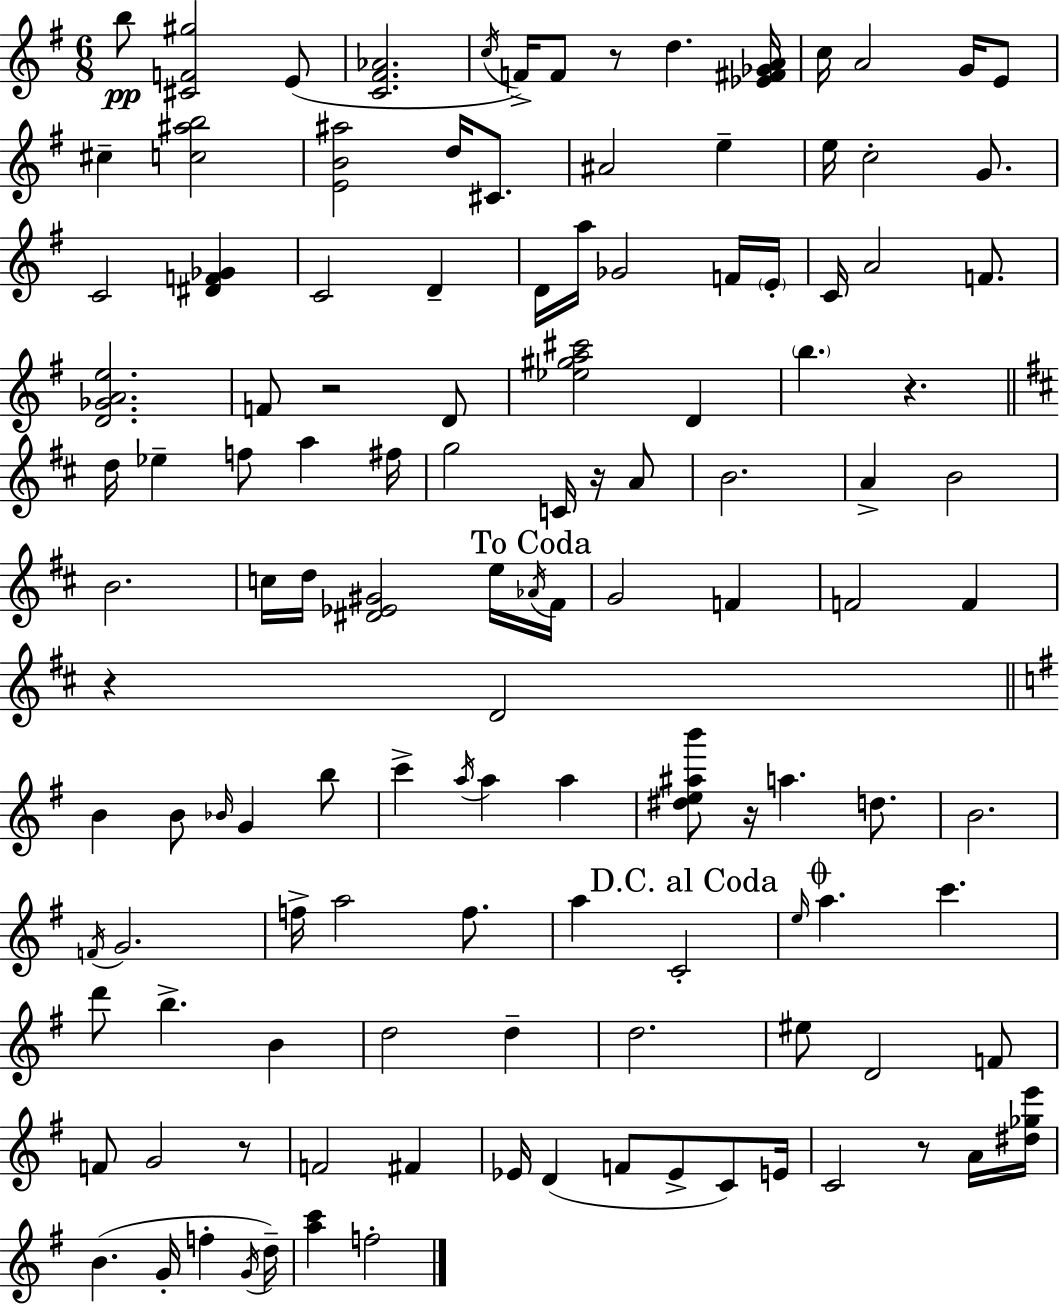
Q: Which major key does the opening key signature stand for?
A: G major